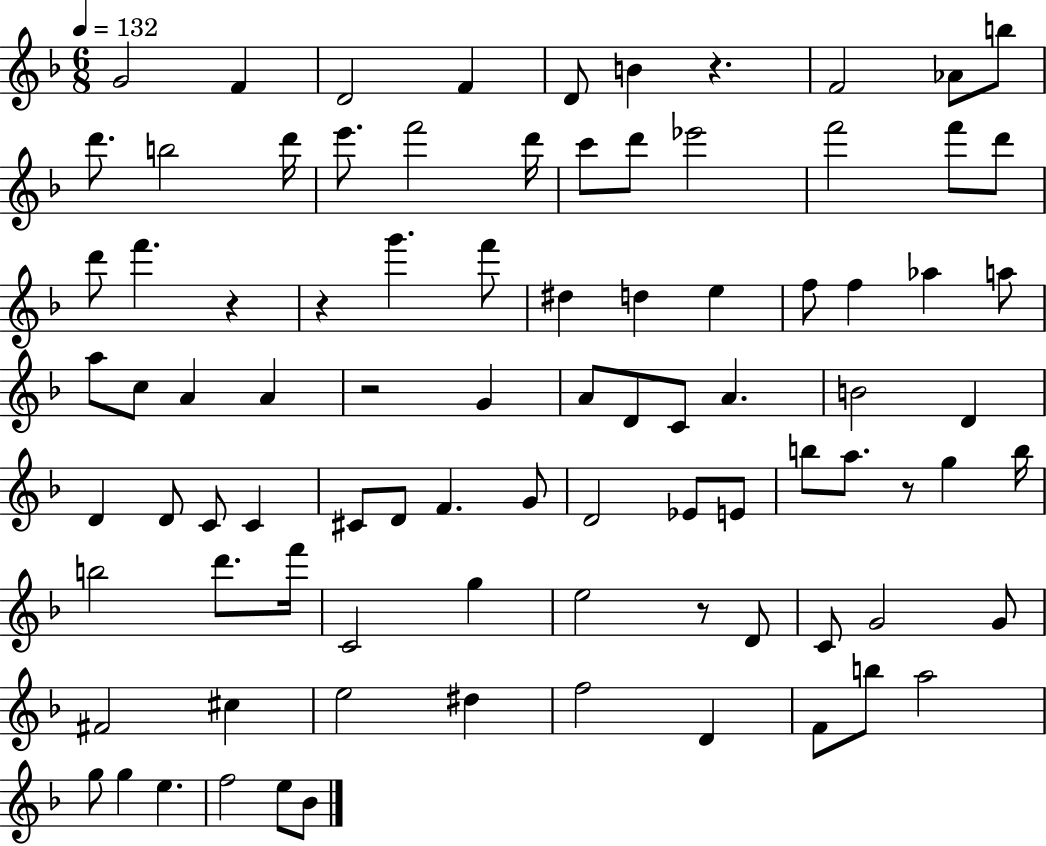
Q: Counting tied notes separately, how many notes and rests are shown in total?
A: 89